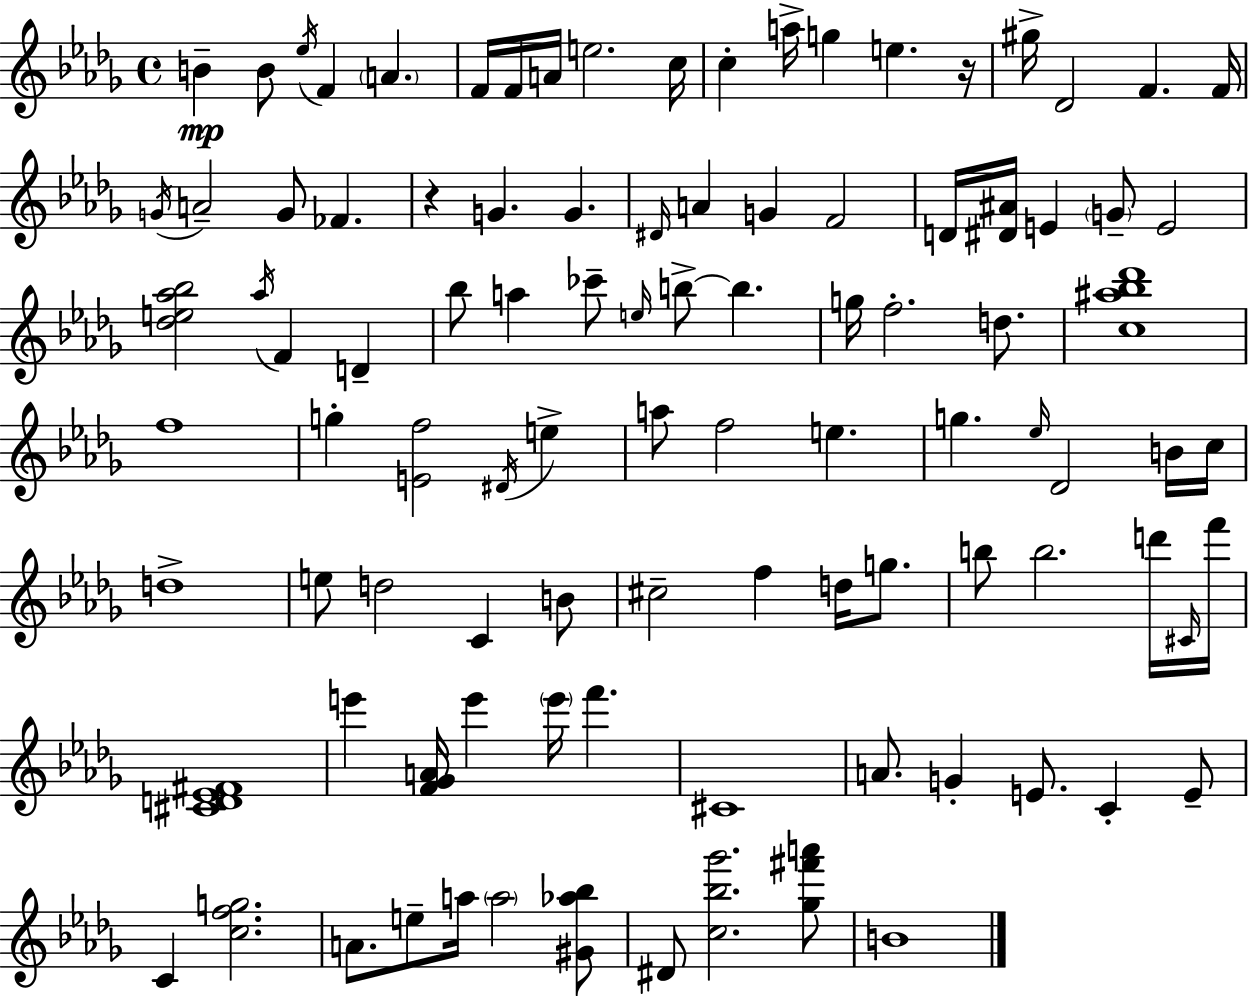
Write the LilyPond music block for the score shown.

{
  \clef treble
  \time 4/4
  \defaultTimeSignature
  \key bes \minor
  b'4--\mp b'8 \acciaccatura { ees''16 } f'4 \parenthesize a'4. | f'16 f'16 a'16 e''2. c''16 | c''4-. a''16-> g''4 e''4. r16 | gis''16-> des'2 f'4. f'16 | \break \acciaccatura { g'16 } a'2-- g'8 fes'4. | r4 g'4. g'4. | \grace { dis'16 } a'4 g'4 f'2 | d'16 <dis' ais'>16 e'4 \parenthesize g'8-- e'2 | \break <des'' e'' aes'' bes''>2 \acciaccatura { aes''16 } f'4 d'4-- | bes''8 a''4 ces'''8-- \grace { e''16 } b''8->~ b''4. | g''16 f''2.-. d''8. | <c'' ais'' bes'' des'''>1 | \break f''1 | g''4-. <e' f''>2 \acciaccatura { dis'16 } e''4-> | a''8 f''2 e''4. | g''4. \grace { ees''16 } des'2 b'16 c''16 | \break d''1-> | e''8 d''2 c'4 b'8 | cis''2-- f''4 d''16 g''8. | b''8 b''2. d'''16 \grace { cis'16 } f'''16 | \break <cis' d' ees' fis'>1 | e'''4 <f' ges' a'>16 e'''4 \parenthesize e'''16 f'''4. | cis'1 | a'8. g'4-. e'8. c'4-. e'8-- | \break c'4 <c'' f'' g''>2. | a'8. e''8-- a''16 \parenthesize a''2 <gis' aes'' bes''>8 | dis'8 <c'' bes'' ges'''>2. <ges'' fis''' a'''>8 | b'1 | \break \bar "|."
}